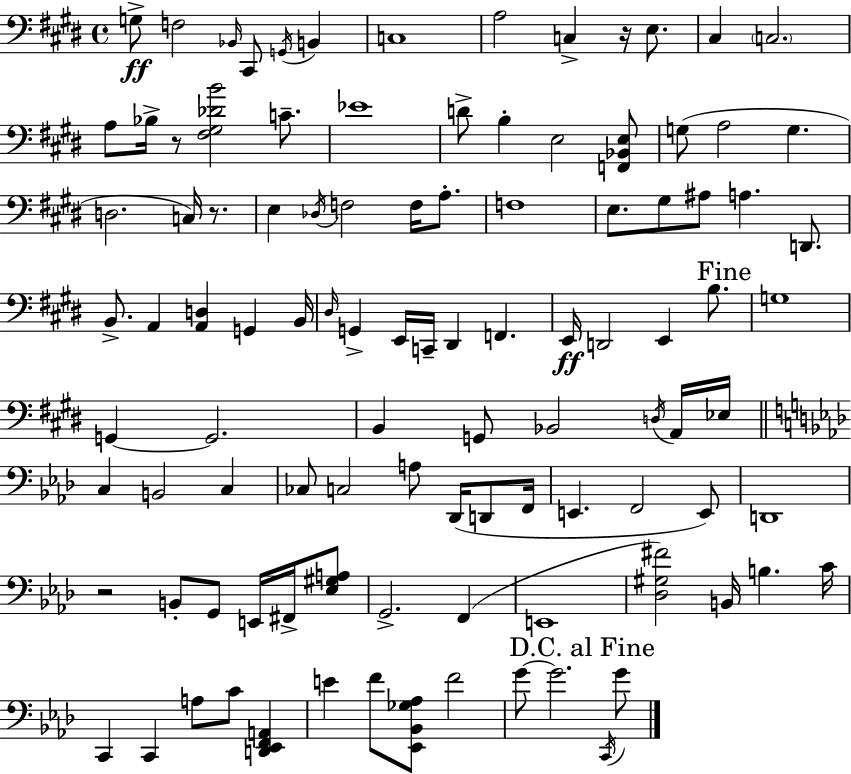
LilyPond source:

{
  \clef bass
  \time 4/4
  \defaultTimeSignature
  \key e \major
  g8->\ff f2 \grace { bes,16 } cis,8 \acciaccatura { g,16 } b,4 | c1 | a2 c4-> r16 e8. | cis4 \parenthesize c2. | \break a8 bes16-> r8 <fis gis des' b'>2 c'8.-- | ees'1 | d'8-> b4-. e2 <f, bes, e>8 | g8( a2 g4. | \break d2. c16) r8. | e4 \acciaccatura { des16 } f2 f16 a8.-. | f1 | e8. gis8 ais8 a4. d,8. | \break b,8.-> a,4 <a, d>4 g,4 b,16 | \grace { dis16 } g,4-> e,16 c,16-- dis,4 f,4. | e,16\ff d,2 e,4 b8. | \once \override Score.RehearsalMark.break-visibility = #begin-of-line-invisible \once \override Score.RehearsalMark.self-alignment-X = #RIGHT \mark "Fine" g1 | \break g,4~ g,2. | b,4 g,8 bes,2 \acciaccatura { d16 } a,16 ees16 | \bar "||" \break \key aes \major c4 b,2 c4 | ces8 c2 a8 des,16( d,8 f,16 | e,4. f,2 e,8) | d,1 | \break r2 b,8-. g,8 e,16 fis,16-> <ees gis a>8 | g,2.-> f,4( | e,1 | <des gis fis'>2) b,16 b4. c'16 | \break c,4 c,4 a8 c'8 <d, ees, f, a,>4 | e'4 f'8 <ees, bes, ges aes>8 f'2 | g'8~ g'2. \acciaccatura { c,16 } g'8 | \once \override Score.RehearsalMark.break-visibility = #begin-of-line-invisible \once \override Score.RehearsalMark.self-alignment-X = #RIGHT \mark "D.C. al Fine" \bar "|."
}